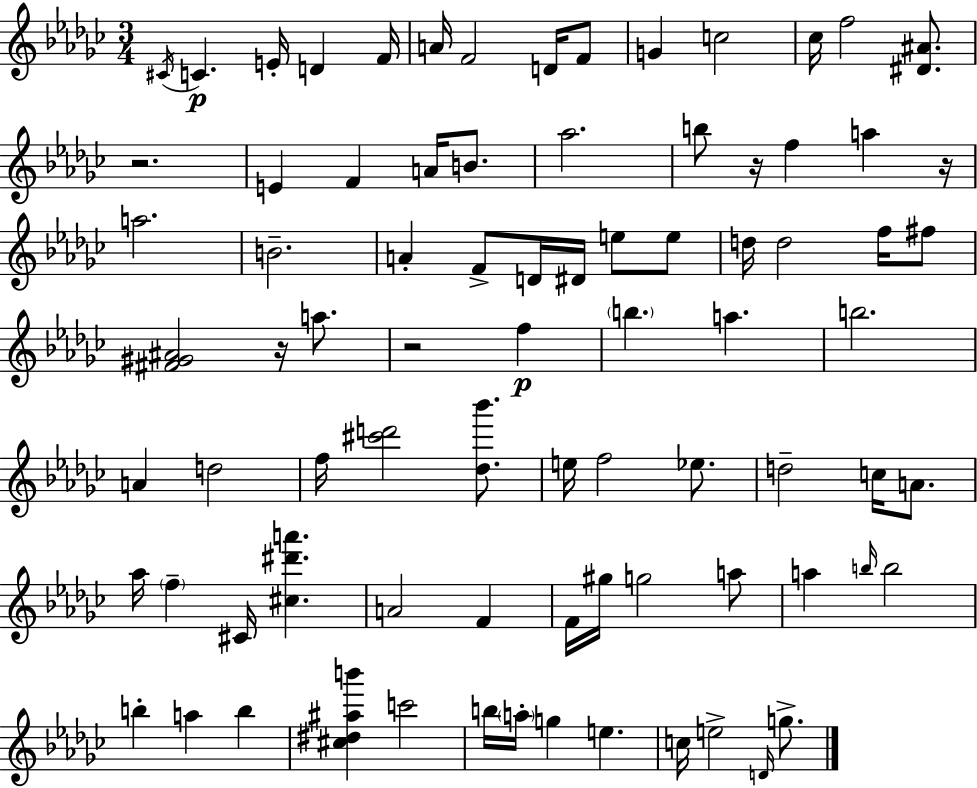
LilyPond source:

{
  \clef treble
  \numericTimeSignature
  \time 3/4
  \key ees \minor
  \acciaccatura { cis'16 }\p c'4. e'16-. d'4 f'16 | a'16 f'2 d'16 f'8 | g'4 c''2 | ces''16 f''2 <dis' ais'>8. | \break r2. | e'4 f'4 a'16 b'8. | aes''2. | b''8 r16 f''4 a''4 r16 | \break a''2. | b'2.-- | a'4-. f'8-> d'16 dis'16 e''8 e''8 | d''16 d''2 f''16 fis''8 | \break <fis' gis' ais'>2 r16 a''8. | r2 f''4\p | \parenthesize b''4. a''4. | b''2. | \break a'4 d''2 | f''16 <cis''' d'''>2 <des'' bes'''>8. | e''16 f''2 ees''8. | d''2-- c''16 a'8. | \break aes''16 \parenthesize f''4-- cis'16 <cis'' dis''' a'''>4. | a'2 f'4 | f'16 gis''16 g''2 a''8 | a''4 \grace { b''16 } b''2 | \break b''4-. a''4 b''4 | <cis'' dis'' ais'' b'''>4 c'''2 | b''16 \parenthesize a''16-. g''4 e''4. | c''16 e''2-> \grace { d'16 } g''8.-> | \break \bar "|."
}